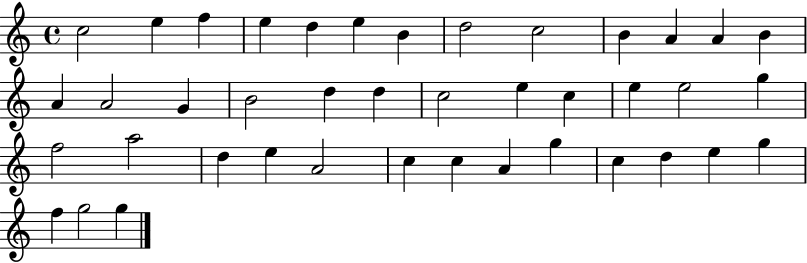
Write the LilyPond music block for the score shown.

{
  \clef treble
  \time 4/4
  \defaultTimeSignature
  \key c \major
  c''2 e''4 f''4 | e''4 d''4 e''4 b'4 | d''2 c''2 | b'4 a'4 a'4 b'4 | \break a'4 a'2 g'4 | b'2 d''4 d''4 | c''2 e''4 c''4 | e''4 e''2 g''4 | \break f''2 a''2 | d''4 e''4 a'2 | c''4 c''4 a'4 g''4 | c''4 d''4 e''4 g''4 | \break f''4 g''2 g''4 | \bar "|."
}